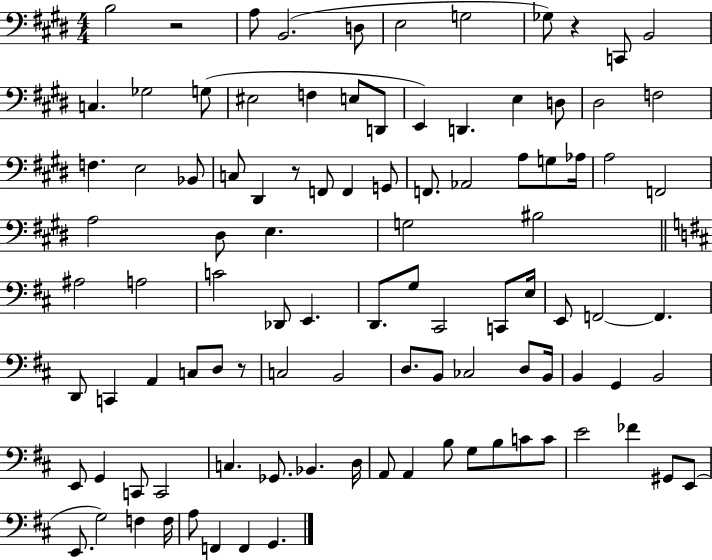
{
  \clef bass
  \numericTimeSignature
  \time 4/4
  \key e \major
  b2 r2 | a8 b,2.( d8 | e2 g2 | ges8) r4 c,8 b,2 | \break c4. ges2 g8( | eis2 f4 e8 d,8 | e,4) d,4. e4 d8 | dis2 f2 | \break f4. e2 bes,8 | c8 dis,4 r8 f,8 f,4 g,8 | f,8. aes,2 a8 g8 aes16 | a2 f,2 | \break a2 dis8 e4. | g2 bis2 | \bar "||" \break \key d \major ais2 a2 | c'2 des,8 e,4. | d,8. g8 cis,2 c,8 e16 | e,8 f,2~ f,4. | \break d,8 c,4 a,4 c8 d8 r8 | c2 b,2 | d8. b,8 ces2 d8 b,16 | b,4 g,4 b,2 | \break e,8 g,4 c,8 c,2 | c4. ges,8. bes,4. d16 | a,8 a,4 b8 g8 b8 c'8 c'8 | e'2 fes'4 gis,8 e,8( | \break e,8. g2) f4 f16 | a8 f,4 f,4 g,4. | \bar "|."
}